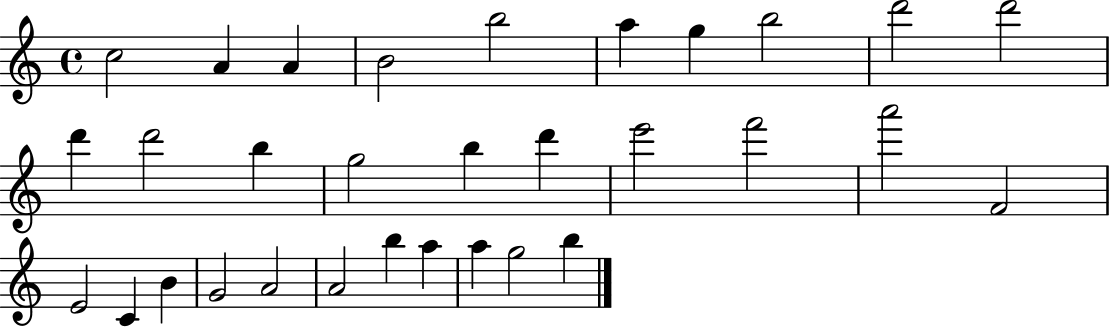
{
  \clef treble
  \time 4/4
  \defaultTimeSignature
  \key c \major
  c''2 a'4 a'4 | b'2 b''2 | a''4 g''4 b''2 | d'''2 d'''2 | \break d'''4 d'''2 b''4 | g''2 b''4 d'''4 | e'''2 f'''2 | a'''2 f'2 | \break e'2 c'4 b'4 | g'2 a'2 | a'2 b''4 a''4 | a''4 g''2 b''4 | \break \bar "|."
}